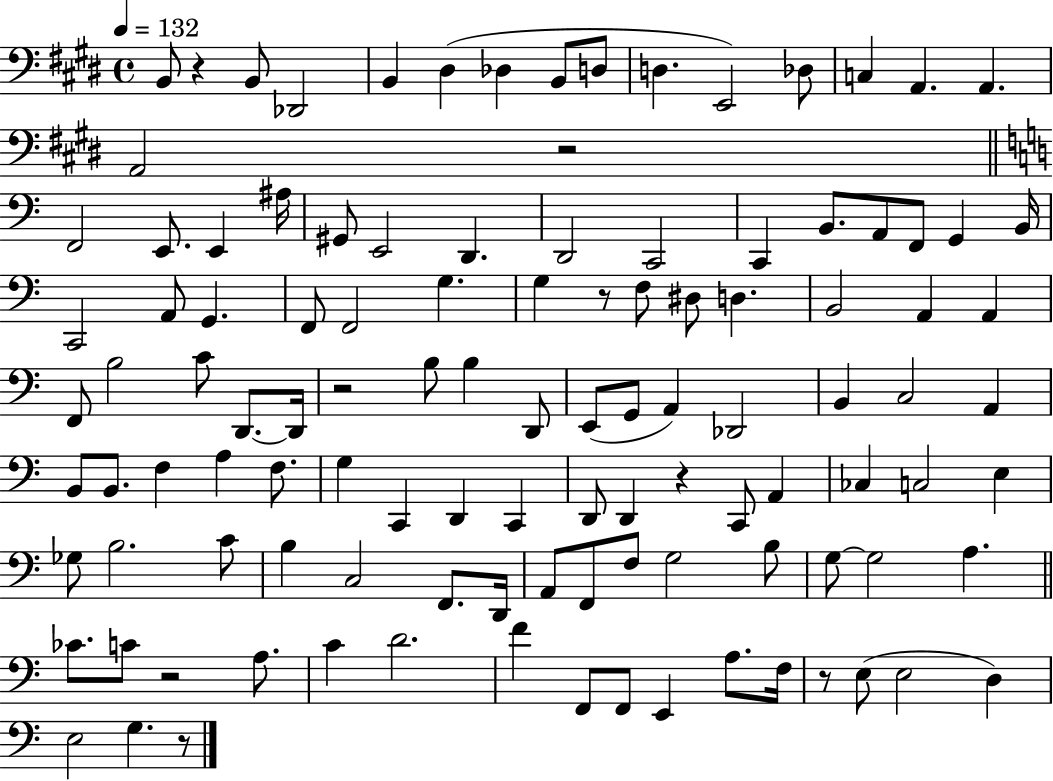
B2/e R/q B2/e Db2/h B2/q D#3/q Db3/q B2/e D3/e D3/q. E2/h Db3/e C3/q A2/q. A2/q. A2/h R/h F2/h E2/e. E2/q A#3/s G#2/e E2/h D2/q. D2/h C2/h C2/q B2/e. A2/e F2/e G2/q B2/s C2/h A2/e G2/q. F2/e F2/h G3/q. G3/q R/e F3/e D#3/e D3/q. B2/h A2/q A2/q F2/e B3/h C4/e D2/e. D2/s R/h B3/e B3/q D2/e E2/e G2/e A2/q Db2/h B2/q C3/h A2/q B2/e B2/e. F3/q A3/q F3/e. G3/q C2/q D2/q C2/q D2/e D2/q R/q C2/e A2/q Cb3/q C3/h E3/q Gb3/e B3/h. C4/e B3/q C3/h F2/e. D2/s A2/e F2/e F3/e G3/h B3/e G3/e G3/h A3/q. Cb4/e. C4/e R/h A3/e. C4/q D4/h. F4/q F2/e F2/e E2/q A3/e. F3/s R/e E3/e E3/h D3/q E3/h G3/q. R/e